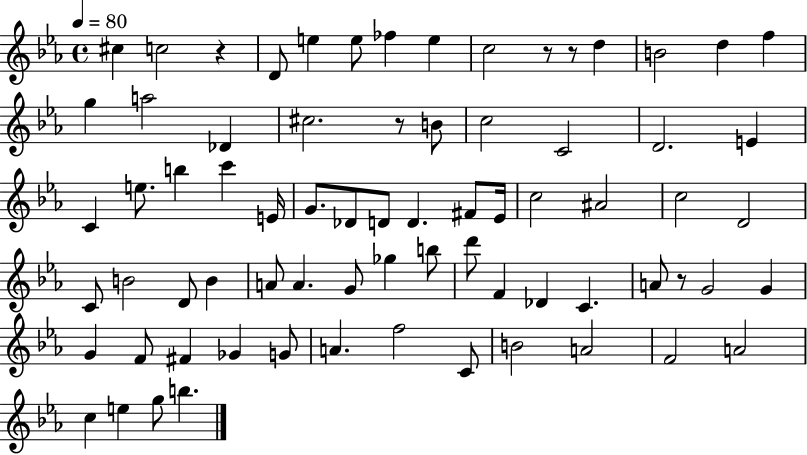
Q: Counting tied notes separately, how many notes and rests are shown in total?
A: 73